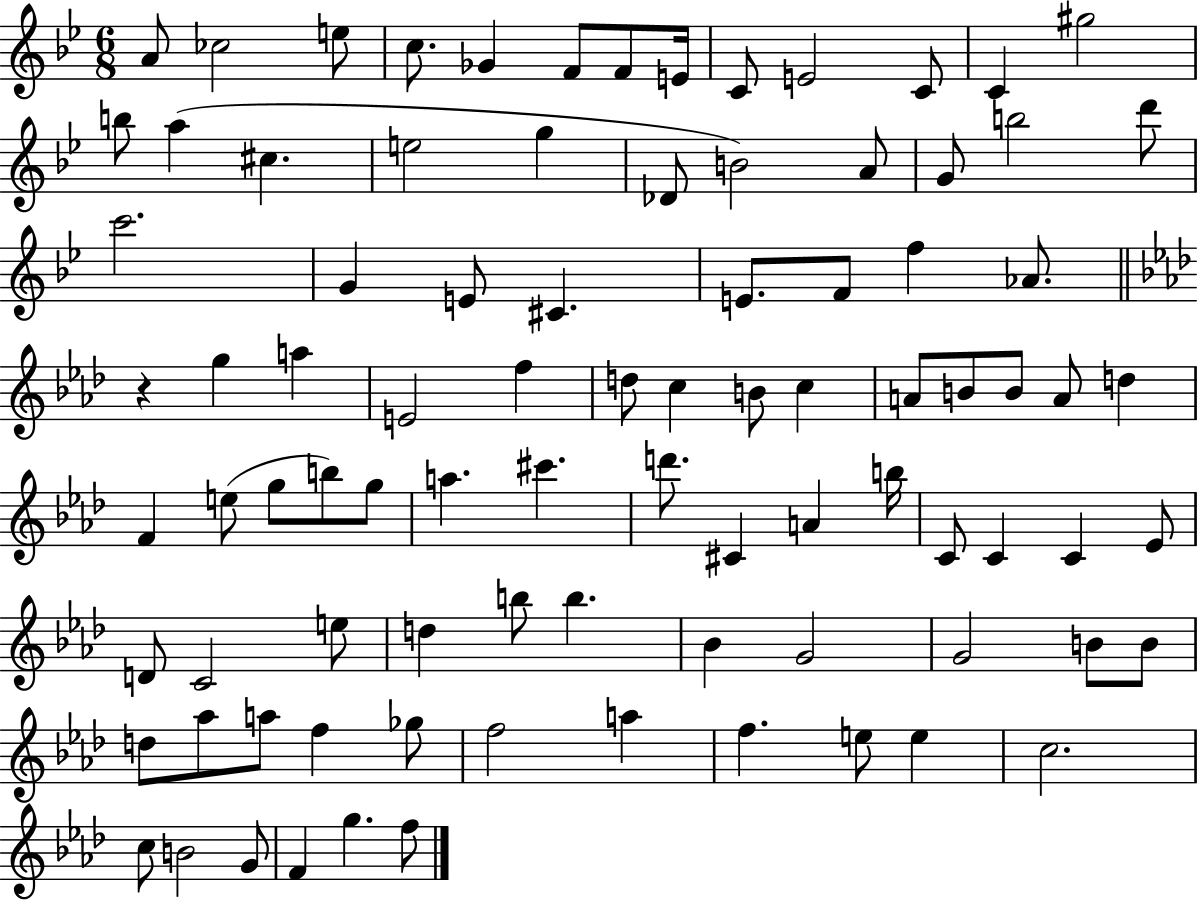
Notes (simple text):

A4/e Cb5/h E5/e C5/e. Gb4/q F4/e F4/e E4/s C4/e E4/h C4/e C4/q G#5/h B5/e A5/q C#5/q. E5/h G5/q Db4/e B4/h A4/e G4/e B5/h D6/e C6/h. G4/q E4/e C#4/q. E4/e. F4/e F5/q Ab4/e. R/q G5/q A5/q E4/h F5/q D5/e C5/q B4/e C5/q A4/e B4/e B4/e A4/e D5/q F4/q E5/e G5/e B5/e G5/e A5/q. C#6/q. D6/e. C#4/q A4/q B5/s C4/e C4/q C4/q Eb4/e D4/e C4/h E5/e D5/q B5/e B5/q. Bb4/q G4/h G4/h B4/e B4/e D5/e Ab5/e A5/e F5/q Gb5/e F5/h A5/q F5/q. E5/e E5/q C5/h. C5/e B4/h G4/e F4/q G5/q. F5/e